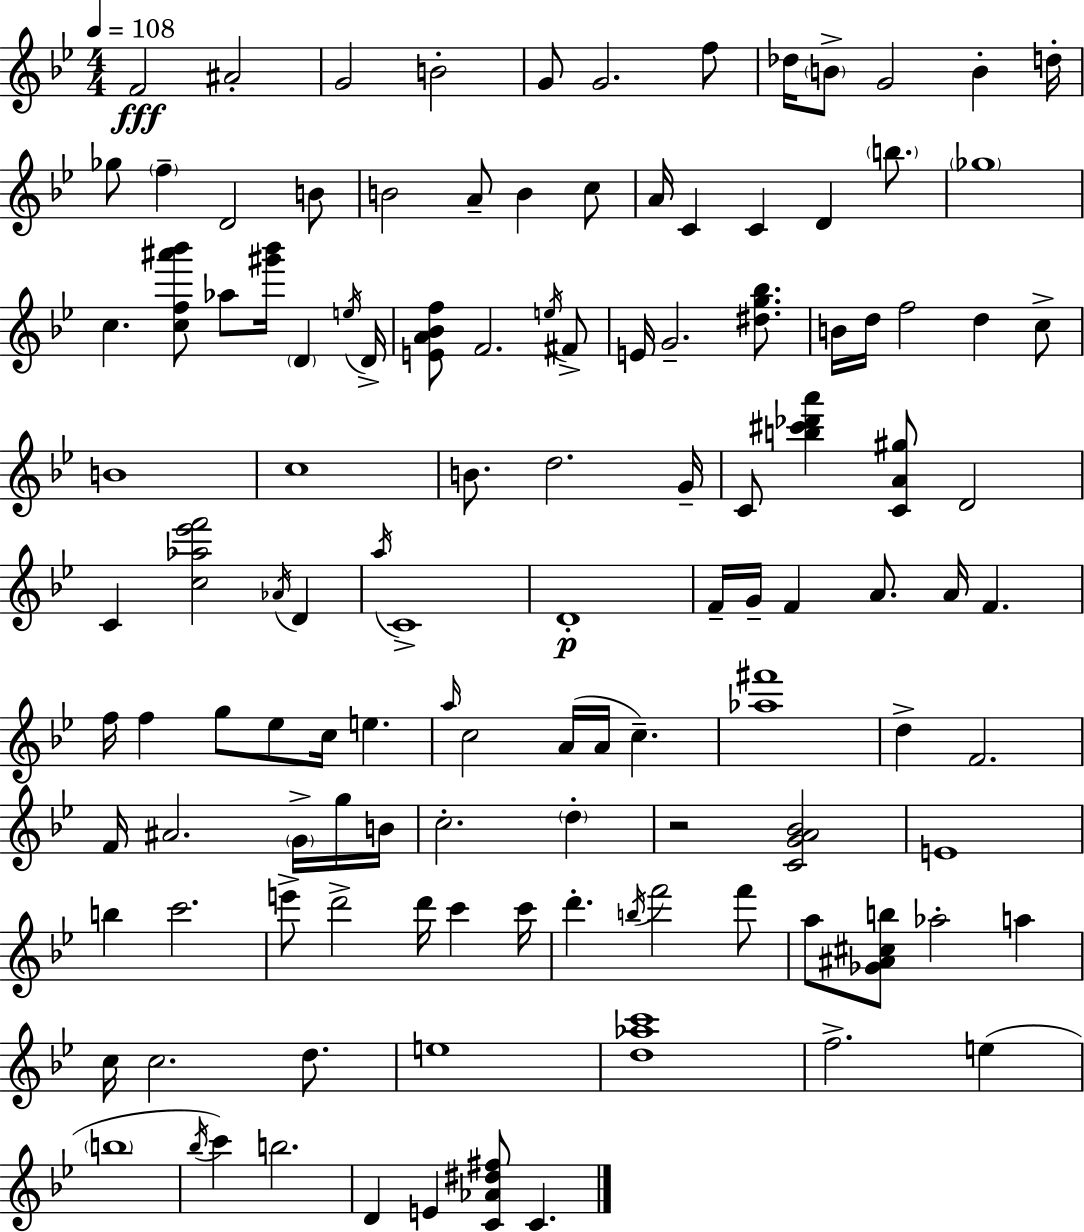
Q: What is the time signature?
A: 4/4